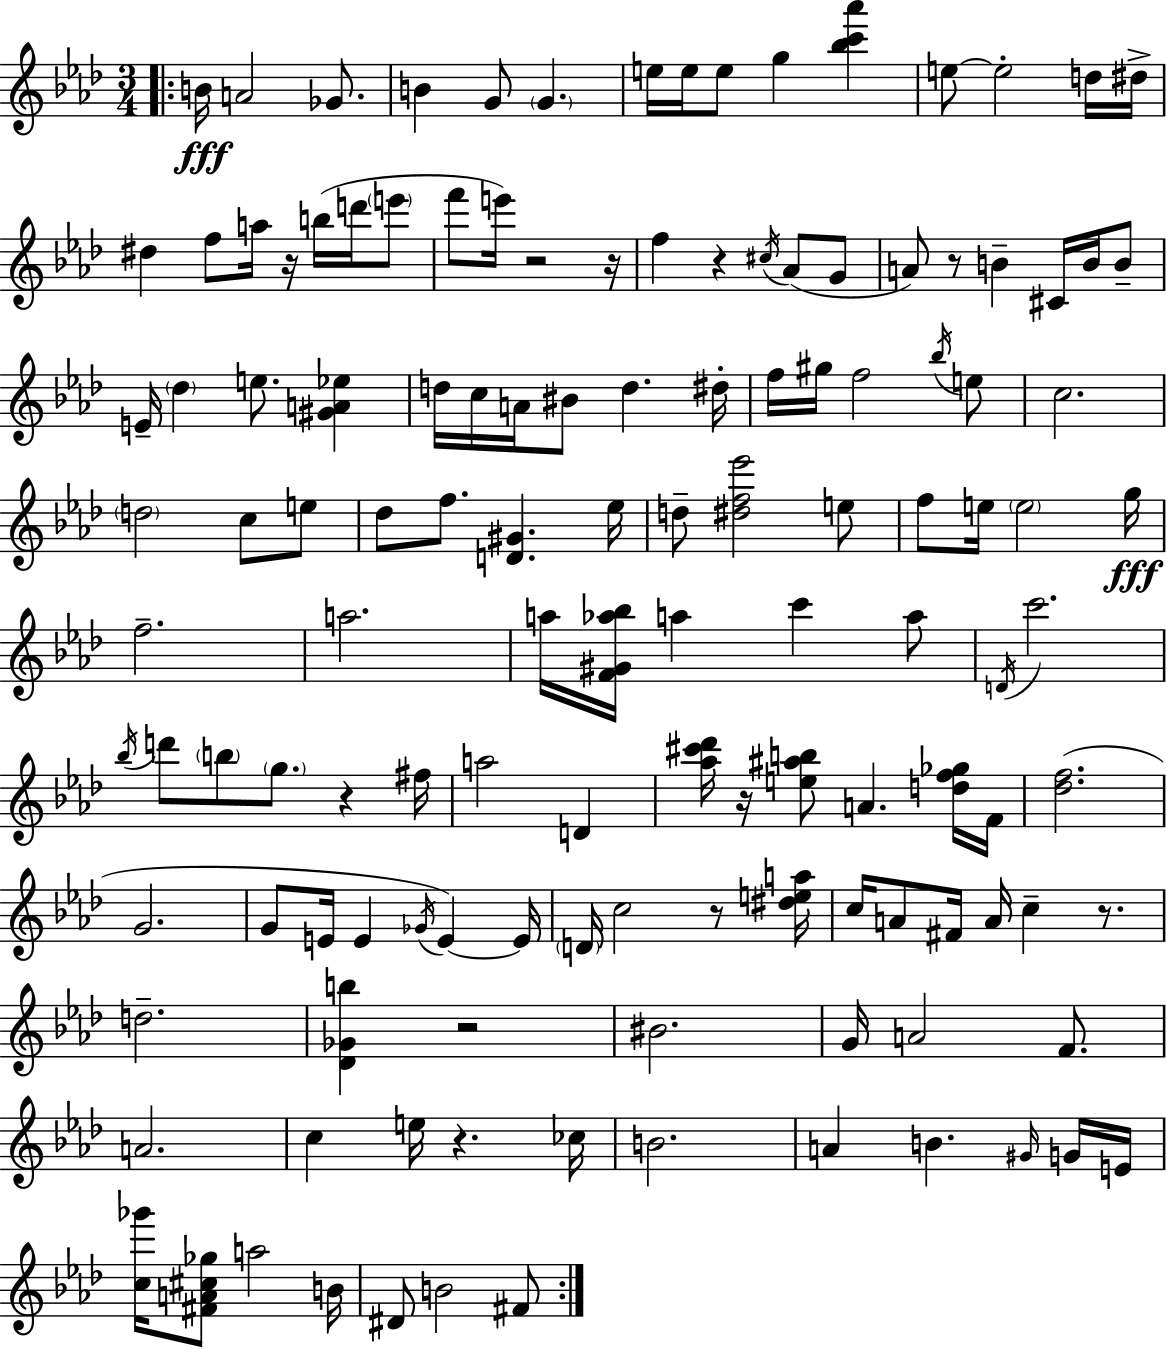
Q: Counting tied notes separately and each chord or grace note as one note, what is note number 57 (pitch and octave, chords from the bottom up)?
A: [D#5,F5,Eb6]